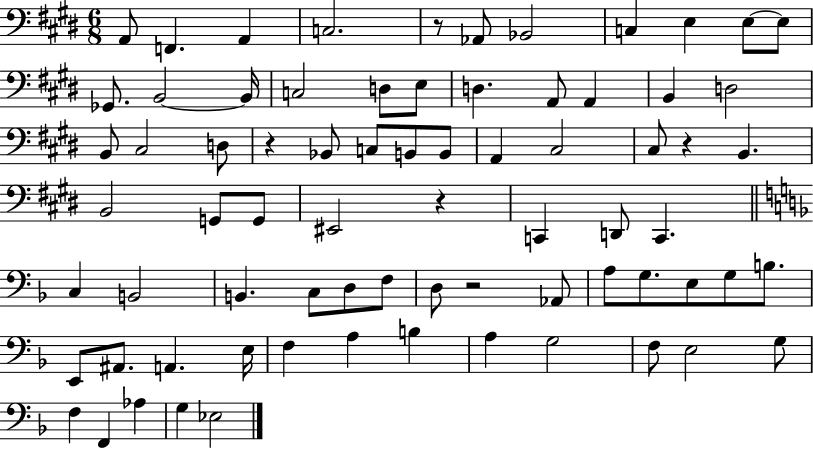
A2/e F2/q. A2/q C3/h. R/e Ab2/e Bb2/h C3/q E3/q E3/e E3/e Gb2/e. B2/h B2/s C3/h D3/e E3/e D3/q. A2/e A2/q B2/q D3/h B2/e C#3/h D3/e R/q Bb2/e C3/e B2/e B2/e A2/q C#3/h C#3/e R/q B2/q. B2/h G2/e G2/e E#2/h R/q C2/q D2/e C2/q. C3/q B2/h B2/q. C3/e D3/e F3/e D3/e R/h Ab2/e A3/e G3/e. E3/e G3/e B3/e. E2/e A#2/e. A2/q. E3/s F3/q A3/q B3/q A3/q G3/h F3/e E3/h G3/e F3/q F2/q Ab3/q G3/q Eb3/h